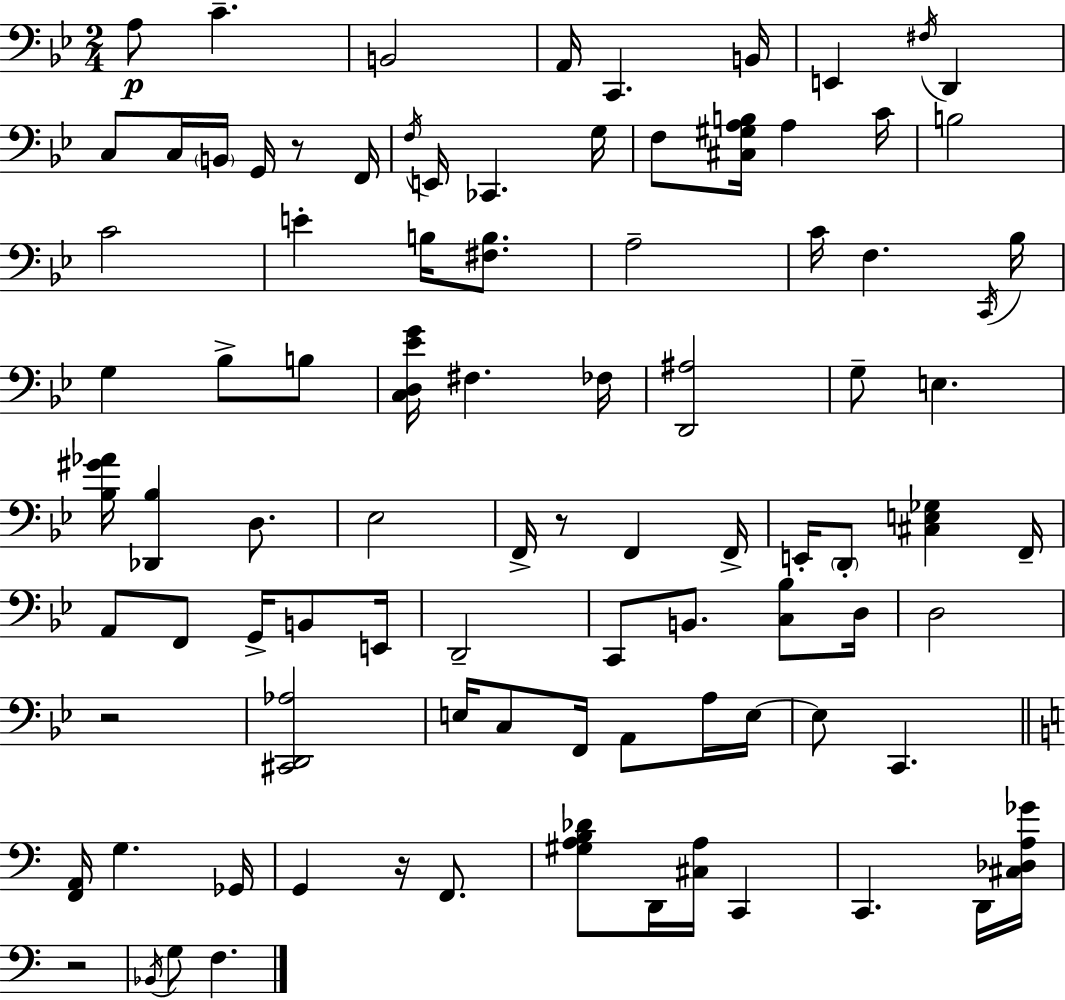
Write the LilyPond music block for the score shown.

{
  \clef bass
  \numericTimeSignature
  \time 2/4
  \key bes \major
  a8\p c'4.-- | b,2 | a,16 c,4. b,16 | e,4 \acciaccatura { fis16 } d,4 | \break c8 c16 \parenthesize b,16 g,16 r8 f,16 | \acciaccatura { f16 } e,16 ces,4. g16 | f8 <cis gis a b>16 a4 c'16 | b2 | \break c'2 | e'4-. b16 <fis b>8. | a2-- | c'16 f4. \acciaccatura { c,16 } bes16 | \break g4 bes8-> b8 | <c d ees' g'>16 fis4. fes16 | <d, ais>2 | g8-- e4. | \break <bes gis' aes'>16 <des, bes>4 d8. | ees2 | f,16-> r8 f,4 f,16-> | e,16-. \parenthesize d,8-. <cis e ges>4 f,16-- | \break a,8 f,8 g,16-> b,8 e,16 | d,2-- | c,8 b,8. <c bes>8 d16 | d2 | \break r2 | <cis, d, aes>2 | e16 c8 f,16 a,8 a16 e16~ | e8 c,4. | \break \bar "||" \break \key c \major <f, a,>16 g4. ges,16 | g,4 r16 f,8. | <gis a b des'>8 d,16 <cis a>16 c,4 | c,4. d,16 <cis des a ges'>16 | \break r2 | \acciaccatura { bes,16 } g8 f4. | \bar "|."
}